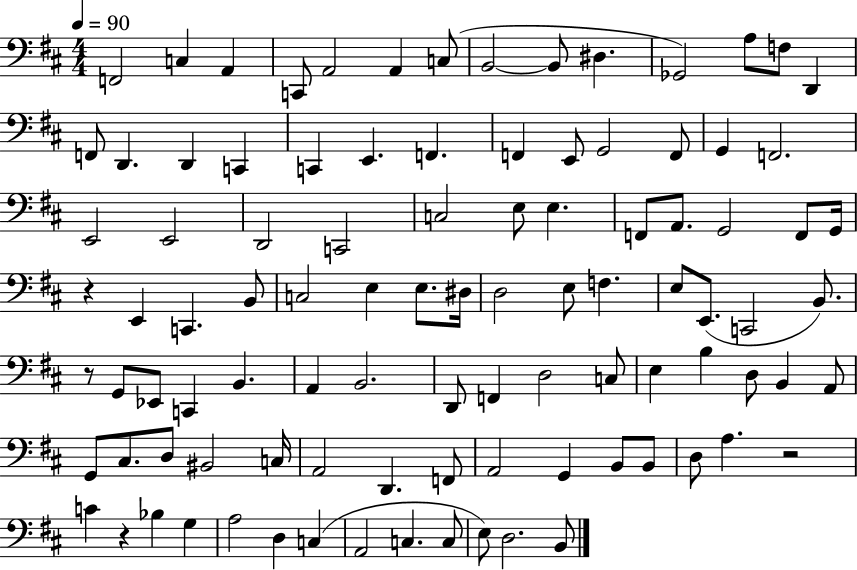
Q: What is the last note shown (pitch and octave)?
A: B2